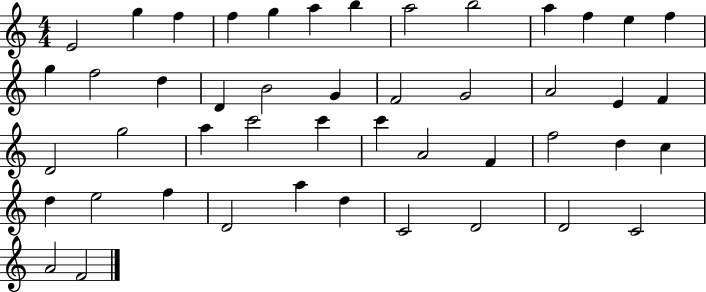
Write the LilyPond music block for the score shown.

{
  \clef treble
  \numericTimeSignature
  \time 4/4
  \key c \major
  e'2 g''4 f''4 | f''4 g''4 a''4 b''4 | a''2 b''2 | a''4 f''4 e''4 f''4 | \break g''4 f''2 d''4 | d'4 b'2 g'4 | f'2 g'2 | a'2 e'4 f'4 | \break d'2 g''2 | a''4 c'''2 c'''4 | c'''4 a'2 f'4 | f''2 d''4 c''4 | \break d''4 e''2 f''4 | d'2 a''4 d''4 | c'2 d'2 | d'2 c'2 | \break a'2 f'2 | \bar "|."
}